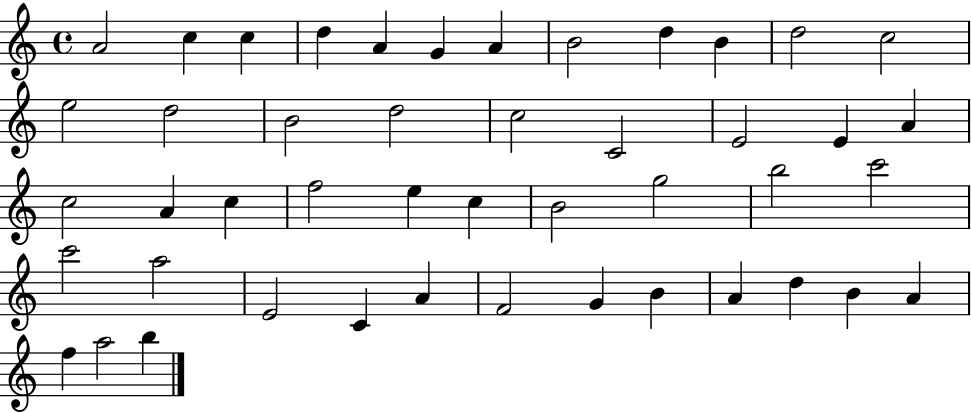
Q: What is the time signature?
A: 4/4